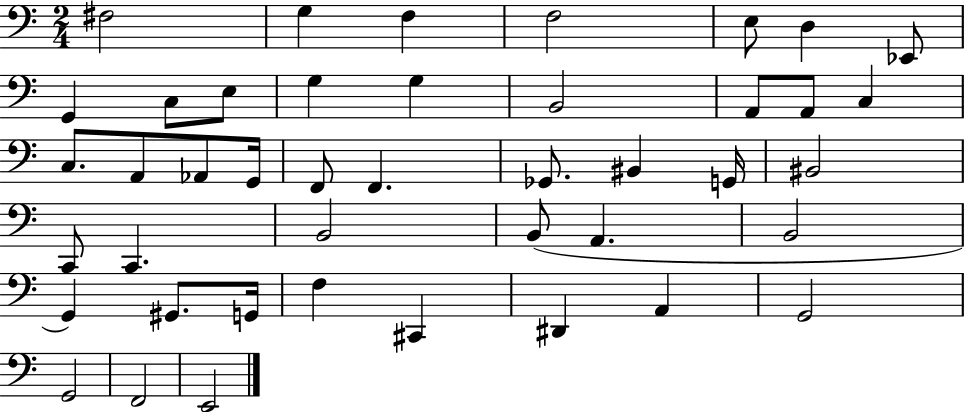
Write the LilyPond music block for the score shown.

{
  \clef bass
  \numericTimeSignature
  \time 2/4
  \key c \major
  fis2 | g4 f4 | f2 | e8 d4 ees,8 | \break g,4 c8 e8 | g4 g4 | b,2 | a,8 a,8 c4 | \break c8. a,8 aes,8 g,16 | f,8 f,4. | ges,8. bis,4 g,16 | bis,2 | \break c,8 c,4. | b,2 | b,8( a,4. | b,2 | \break g,4) gis,8. g,16 | f4 cis,4 | dis,4 a,4 | g,2 | \break g,2 | f,2 | e,2 | \bar "|."
}